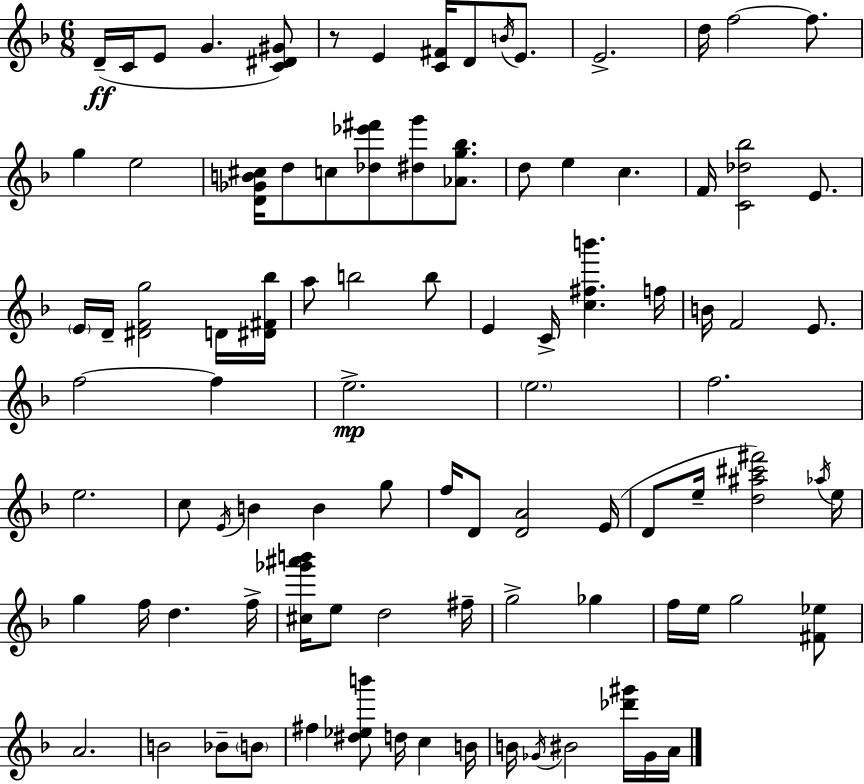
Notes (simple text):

D4/s C4/s E4/e G4/q. [C4,D#4,G#4]/e R/e E4/q [C4,F#4]/s D4/e {B4/s} E4/e. E4/h. D5/s F5/h F5/e. G5/q E5/h [D4,Gb4,B4,C#5]/s D5/e C5/e [Db5,Eb6,F#6]/e [D#5,G6]/e [Ab4,G5,Bb5]/e. D5/e E5/q C5/q. F4/s [C4,Db5,Bb5]/h E4/e. E4/s D4/s [D#4,F4,G5]/h D4/s [D#4,F#4,Bb5]/s A5/e B5/h B5/e E4/q C4/s [C5,F#5,B6]/q. F5/s B4/s F4/h E4/e. F5/h F5/q E5/h. E5/h. F5/h. E5/h. C5/e {E4/s} B4/q B4/q G5/e F5/s D4/e [D4,A4]/h E4/s D4/e E5/s [D5,A#5,C#6,F#6]/h {Ab5/s} E5/s G5/q F5/s D5/q. F5/s [C#5,Gb6,A#6,B6]/s E5/e D5/h F#5/s G5/h Gb5/q F5/s E5/s G5/h [F#4,Eb5]/e A4/h. B4/h Bb4/e B4/e F#5/q [D#5,Eb5,B6]/e D5/s C5/q B4/s B4/s {Gb4/s} B#4/h [Db6,G#6]/s Gb4/s A4/s